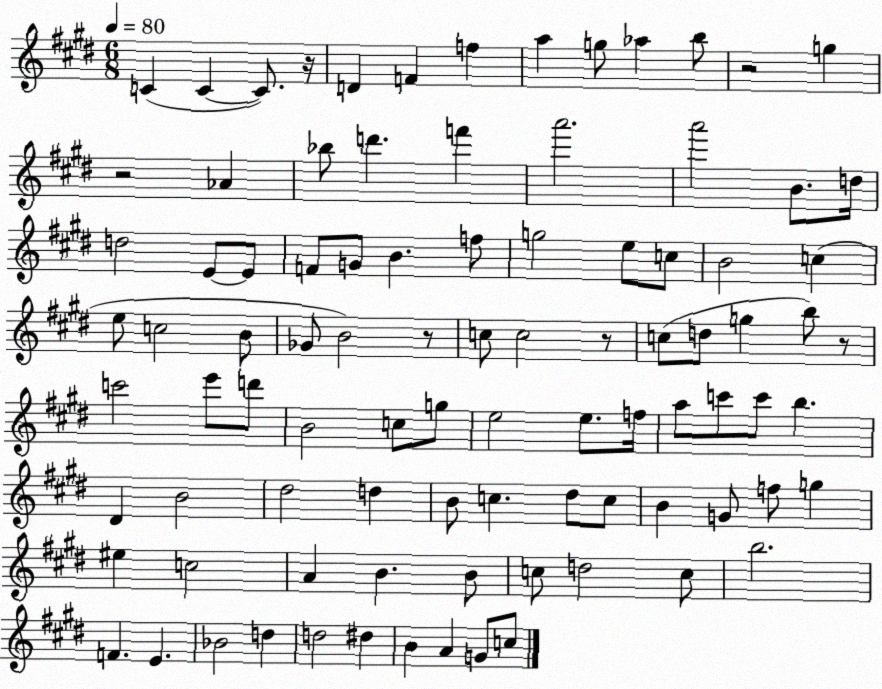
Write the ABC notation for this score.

X:1
T:
M:6/8
L:1/8
Q:1/4=80
K:E
(=C2 =C2- =C3/2) z/2 | =D2 =F2 =f2 | a2 =g _a2 b | z4 =g2 |
z4 _A2 | _b =d'3 =f'2 | a'6 | a'4 B3/2 =d/2 |
=d4 E- E | =F =G B3 =f | =g4 e =c | B4 (=c2 |
e =c4 B | _G B4) z | =c =c4 z | (=c =d =g2 b) z |
=c'4 e' =d' | B4 =c =g | e4 e3/2 =f/2 | a =c' =c' b3 |
D2 B4 | d4 =d2 | B =c3 d =c | B2 =G =f =g2 |
^e2 =c4 | A2 B3 B | =c =d4 =c | b6 |
=F3 E3 | _B4 =d2 | =d4 ^d2 | B2 A2 =G =c |]